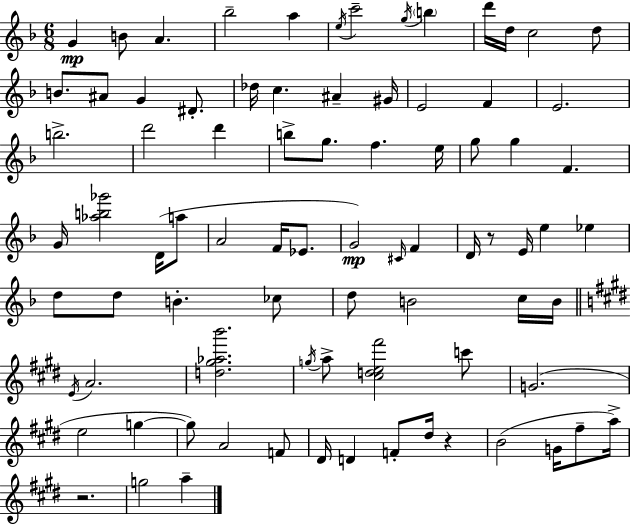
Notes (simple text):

G4/q B4/e A4/q. Bb5/h A5/q {E5/s} C6/h {G5/s} B5/q D6/s D5/s C5/h D5/e B4/e. A#4/e G4/q D#4/e. Db5/s C5/q. A#4/q G#4/s E4/h F4/q E4/h. B5/h. D6/h D6/q B5/e G5/e. F5/q. E5/s G5/e G5/q F4/q. G4/s [Ab5,B5,Gb6]/h D4/s A5/e A4/h F4/s Eb4/e. G4/h {C#4/s} F4/q D4/s R/e E4/s E5/q Eb5/q D5/e D5/e B4/q. Cb5/e D5/e B4/h C5/s B4/s {E4/s} A4/h. [D5,G#5,Ab5,B6]/h. {G5/s} A5/e [C#5,D5,E5,F#6]/h C6/e G4/h. E5/h G5/q G5/e A4/h F4/e D#4/s D4/q F4/e D#5/s R/q B4/h G4/s F#5/e A5/s R/h. G5/h A5/q